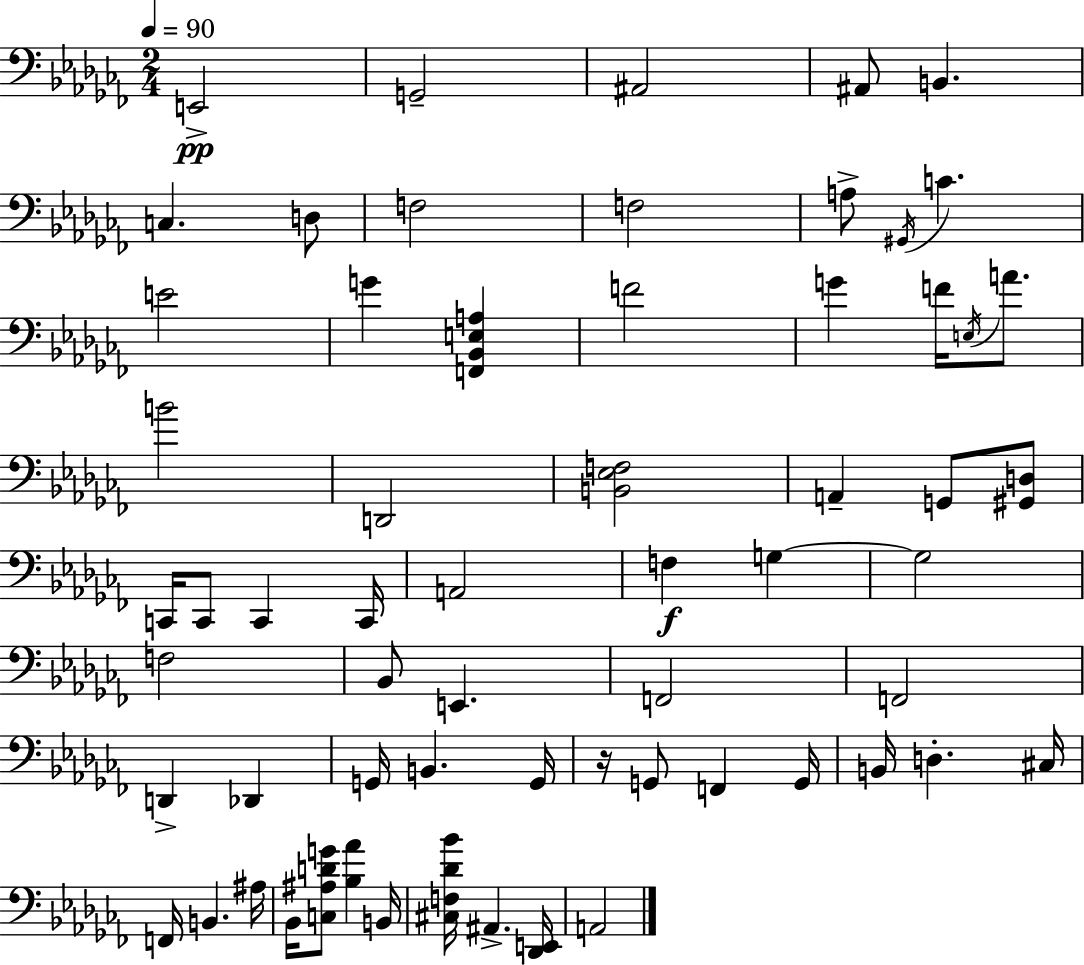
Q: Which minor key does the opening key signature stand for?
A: Ab minor